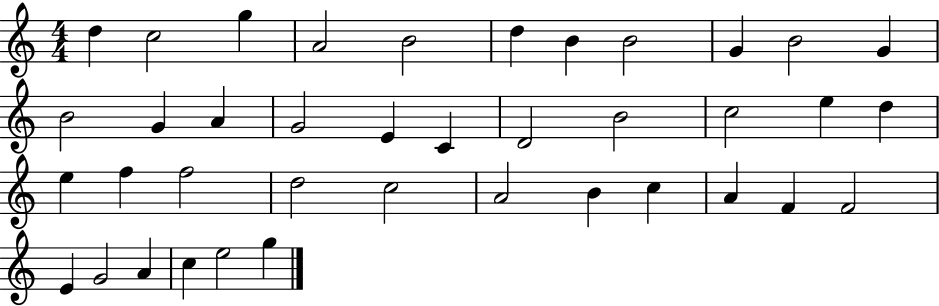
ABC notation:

X:1
T:
M:4/4
L:1/8
K:C
d2 c4 g2 | A4 B4 | d2 B2 B4 | G2 B4 G2 |
B4 G2 A2 | G4 E2 C2 | D4 B4 | c4 e2 d2 |
e2 f2 f4 | d4 c4 | A4 B2 c2 | A2 F2 F4 |
E2 G4 A2 | c2 e4 g2 |]